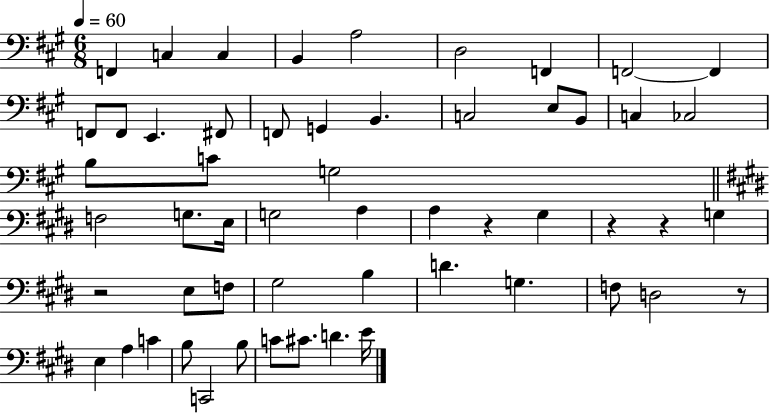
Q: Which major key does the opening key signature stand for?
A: A major